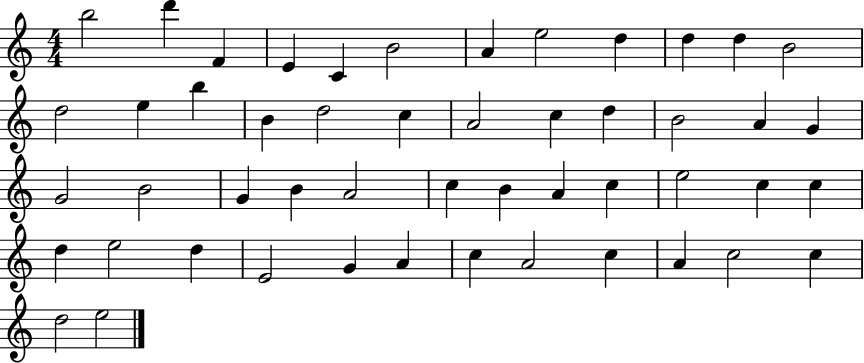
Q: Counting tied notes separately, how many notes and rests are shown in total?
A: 50